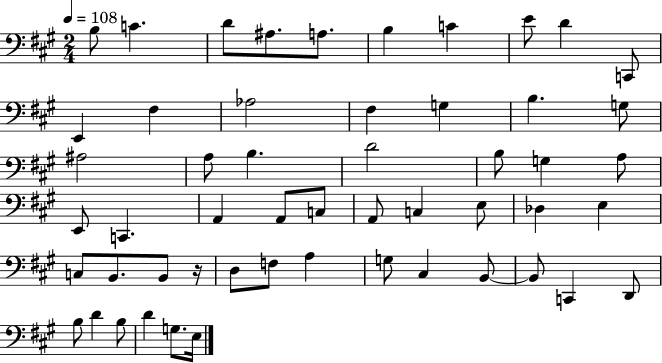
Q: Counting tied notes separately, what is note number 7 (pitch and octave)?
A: C4